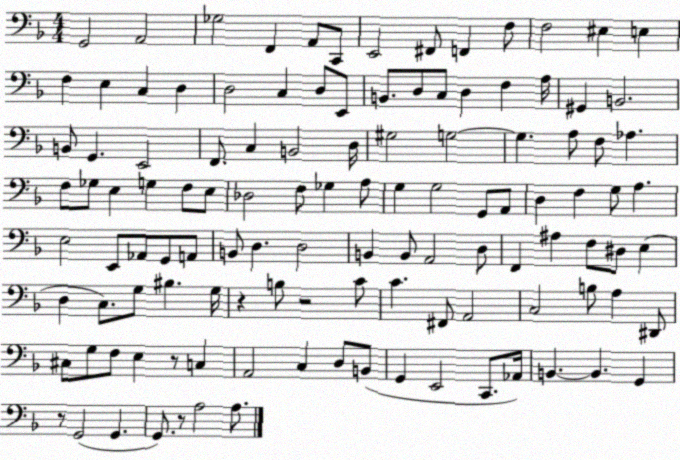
X:1
T:
M:4/4
L:1/8
K:F clef=bass
G,,4 A,,4 | _G,4 F,,2 A,, C,, | E,,4 ^F,, =F,,2 =F, | F,4 ^E,2 =E,2 |
F,2 E,2 C,2 D,2 | D,4 C,2 D, E,, | =B,,3/2 D, C, D,2 F,2 A,/2 | ^G,,2 =B,,6 |
=B,, G,,3 E,,4 | F,,3/2 C,2 =B,,4 D,/2 | ^G,4 =G,4- | G,3 A, F, _A,3 |
F, _G, E,2 =G,2 F, E, | _D,4 F, _G,2 A, | G,2 G,4 G,, A,, | D,2 F,2 G, A,3 |
E,4 E,, _A,, G,, =A,, | =B,, D,3 D,4 | =B,,2 =B,, A,,4 D, | F,,2 ^A,2 F, ^D, (E,2 |
D,2 C,3/2) G, ^B,3 G,/2 | z2 =B, z4 C | C3 ^F,, A,,4 | C,4 =B, A,2 ^D,, |
^C, G, F, E,2 z =C,2 | A,,4 C,2 D, (=B,, | G,,2 E,,4 C,,3/2 _A,,/2) | =B,,3- =B,,3 G,,2 |
z (G,,4 G,,3 | G,,3/2) z A,4 A,3/2 |]